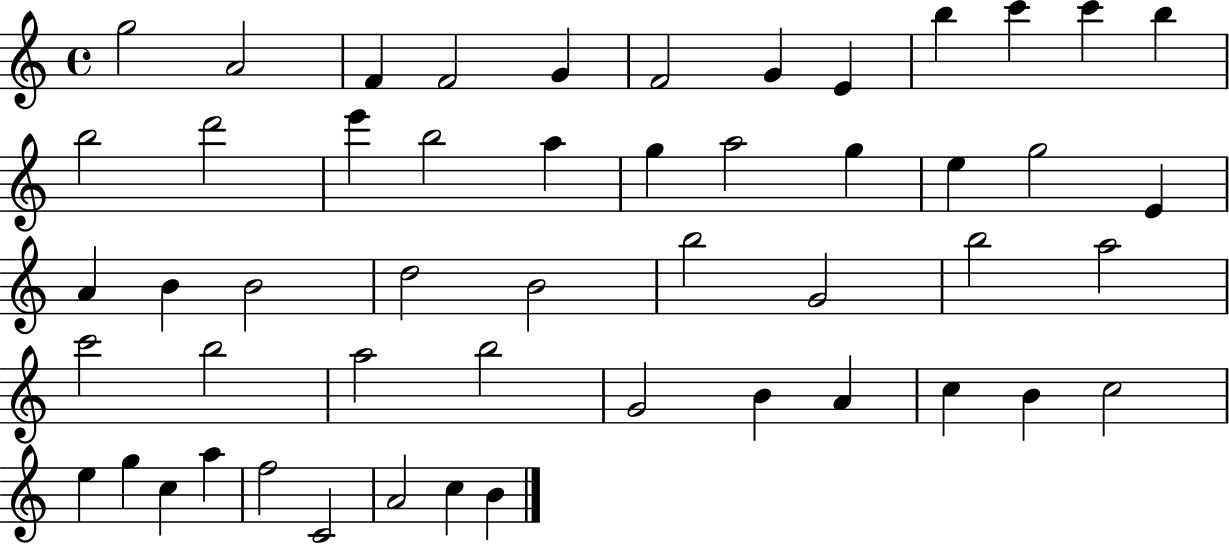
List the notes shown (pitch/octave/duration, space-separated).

G5/h A4/h F4/q F4/h G4/q F4/h G4/q E4/q B5/q C6/q C6/q B5/q B5/h D6/h E6/q B5/h A5/q G5/q A5/h G5/q E5/q G5/h E4/q A4/q B4/q B4/h D5/h B4/h B5/h G4/h B5/h A5/h C6/h B5/h A5/h B5/h G4/h B4/q A4/q C5/q B4/q C5/h E5/q G5/q C5/q A5/q F5/h C4/h A4/h C5/q B4/q